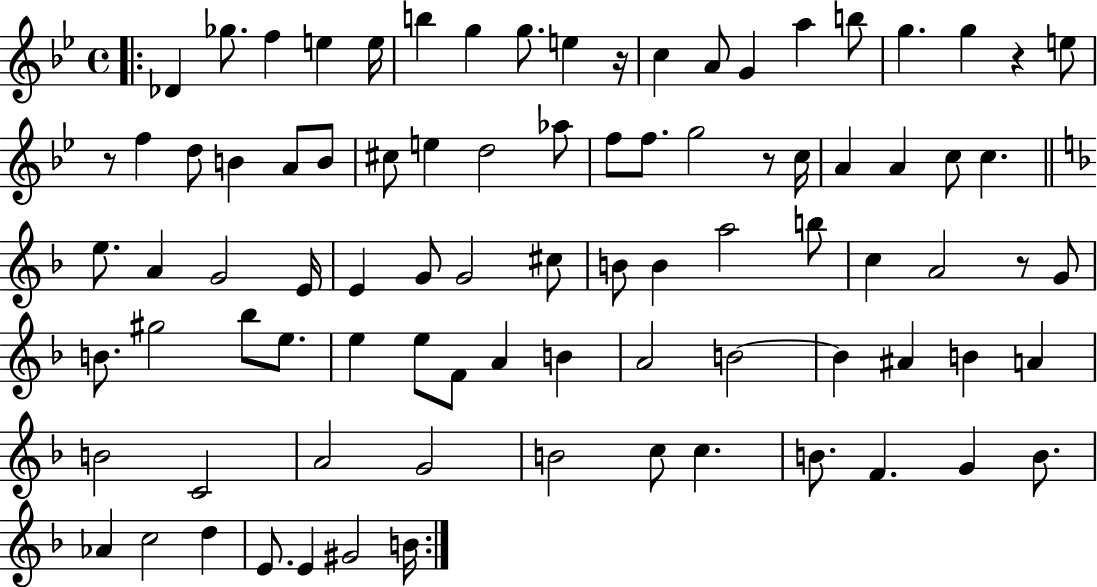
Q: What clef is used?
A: treble